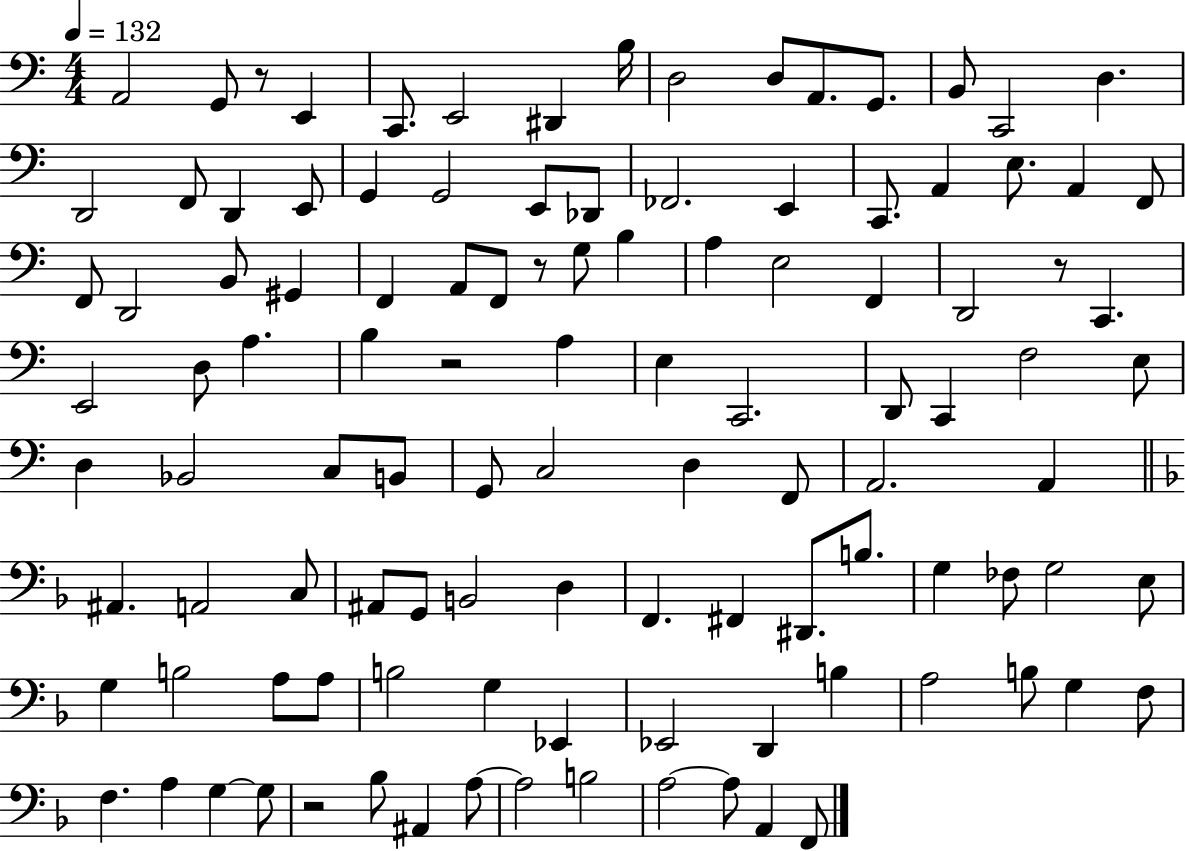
A2/h G2/e R/e E2/q C2/e. E2/h D#2/q B3/s D3/h D3/e A2/e. G2/e. B2/e C2/h D3/q. D2/h F2/e D2/q E2/e G2/q G2/h E2/e Db2/e Fb2/h. E2/q C2/e. A2/q E3/e. A2/q F2/e F2/e D2/h B2/e G#2/q F2/q A2/e F2/e R/e G3/e B3/q A3/q E3/h F2/q D2/h R/e C2/q. E2/h D3/e A3/q. B3/q R/h A3/q E3/q C2/h. D2/e C2/q F3/h E3/e D3/q Bb2/h C3/e B2/e G2/e C3/h D3/q F2/e A2/h. A2/q A#2/q. A2/h C3/e A#2/e G2/e B2/h D3/q F2/q. F#2/q D#2/e. B3/e. G3/q Fb3/e G3/h E3/e G3/q B3/h A3/e A3/e B3/h G3/q Eb2/q Eb2/h D2/q B3/q A3/h B3/e G3/q F3/e F3/q. A3/q G3/q G3/e R/h Bb3/e A#2/q A3/e A3/h B3/h A3/h A3/e A2/q F2/e